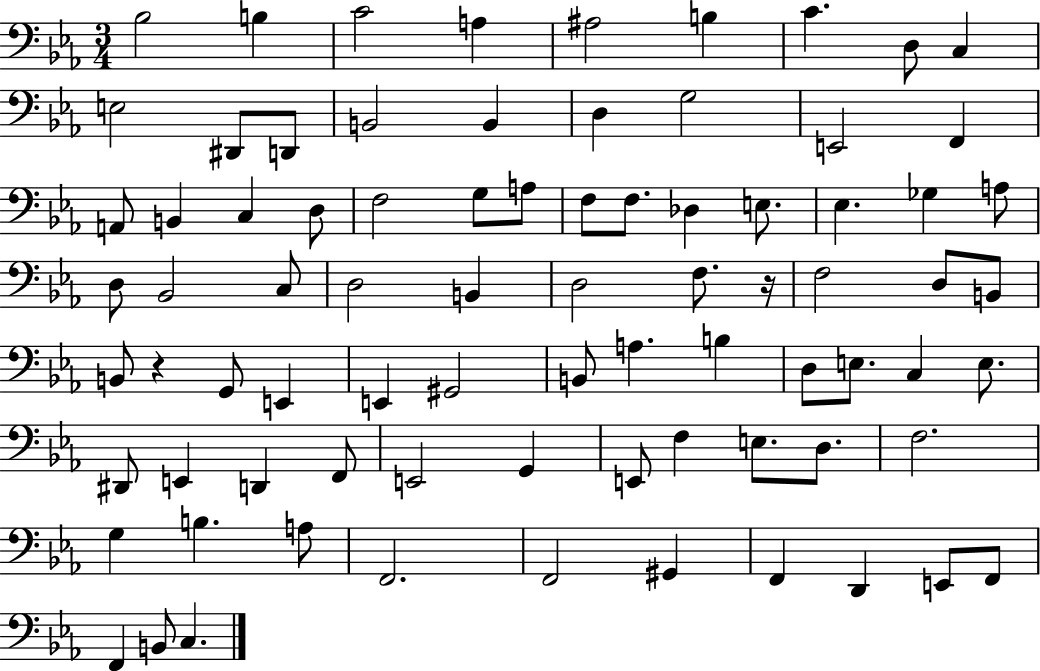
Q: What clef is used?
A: bass